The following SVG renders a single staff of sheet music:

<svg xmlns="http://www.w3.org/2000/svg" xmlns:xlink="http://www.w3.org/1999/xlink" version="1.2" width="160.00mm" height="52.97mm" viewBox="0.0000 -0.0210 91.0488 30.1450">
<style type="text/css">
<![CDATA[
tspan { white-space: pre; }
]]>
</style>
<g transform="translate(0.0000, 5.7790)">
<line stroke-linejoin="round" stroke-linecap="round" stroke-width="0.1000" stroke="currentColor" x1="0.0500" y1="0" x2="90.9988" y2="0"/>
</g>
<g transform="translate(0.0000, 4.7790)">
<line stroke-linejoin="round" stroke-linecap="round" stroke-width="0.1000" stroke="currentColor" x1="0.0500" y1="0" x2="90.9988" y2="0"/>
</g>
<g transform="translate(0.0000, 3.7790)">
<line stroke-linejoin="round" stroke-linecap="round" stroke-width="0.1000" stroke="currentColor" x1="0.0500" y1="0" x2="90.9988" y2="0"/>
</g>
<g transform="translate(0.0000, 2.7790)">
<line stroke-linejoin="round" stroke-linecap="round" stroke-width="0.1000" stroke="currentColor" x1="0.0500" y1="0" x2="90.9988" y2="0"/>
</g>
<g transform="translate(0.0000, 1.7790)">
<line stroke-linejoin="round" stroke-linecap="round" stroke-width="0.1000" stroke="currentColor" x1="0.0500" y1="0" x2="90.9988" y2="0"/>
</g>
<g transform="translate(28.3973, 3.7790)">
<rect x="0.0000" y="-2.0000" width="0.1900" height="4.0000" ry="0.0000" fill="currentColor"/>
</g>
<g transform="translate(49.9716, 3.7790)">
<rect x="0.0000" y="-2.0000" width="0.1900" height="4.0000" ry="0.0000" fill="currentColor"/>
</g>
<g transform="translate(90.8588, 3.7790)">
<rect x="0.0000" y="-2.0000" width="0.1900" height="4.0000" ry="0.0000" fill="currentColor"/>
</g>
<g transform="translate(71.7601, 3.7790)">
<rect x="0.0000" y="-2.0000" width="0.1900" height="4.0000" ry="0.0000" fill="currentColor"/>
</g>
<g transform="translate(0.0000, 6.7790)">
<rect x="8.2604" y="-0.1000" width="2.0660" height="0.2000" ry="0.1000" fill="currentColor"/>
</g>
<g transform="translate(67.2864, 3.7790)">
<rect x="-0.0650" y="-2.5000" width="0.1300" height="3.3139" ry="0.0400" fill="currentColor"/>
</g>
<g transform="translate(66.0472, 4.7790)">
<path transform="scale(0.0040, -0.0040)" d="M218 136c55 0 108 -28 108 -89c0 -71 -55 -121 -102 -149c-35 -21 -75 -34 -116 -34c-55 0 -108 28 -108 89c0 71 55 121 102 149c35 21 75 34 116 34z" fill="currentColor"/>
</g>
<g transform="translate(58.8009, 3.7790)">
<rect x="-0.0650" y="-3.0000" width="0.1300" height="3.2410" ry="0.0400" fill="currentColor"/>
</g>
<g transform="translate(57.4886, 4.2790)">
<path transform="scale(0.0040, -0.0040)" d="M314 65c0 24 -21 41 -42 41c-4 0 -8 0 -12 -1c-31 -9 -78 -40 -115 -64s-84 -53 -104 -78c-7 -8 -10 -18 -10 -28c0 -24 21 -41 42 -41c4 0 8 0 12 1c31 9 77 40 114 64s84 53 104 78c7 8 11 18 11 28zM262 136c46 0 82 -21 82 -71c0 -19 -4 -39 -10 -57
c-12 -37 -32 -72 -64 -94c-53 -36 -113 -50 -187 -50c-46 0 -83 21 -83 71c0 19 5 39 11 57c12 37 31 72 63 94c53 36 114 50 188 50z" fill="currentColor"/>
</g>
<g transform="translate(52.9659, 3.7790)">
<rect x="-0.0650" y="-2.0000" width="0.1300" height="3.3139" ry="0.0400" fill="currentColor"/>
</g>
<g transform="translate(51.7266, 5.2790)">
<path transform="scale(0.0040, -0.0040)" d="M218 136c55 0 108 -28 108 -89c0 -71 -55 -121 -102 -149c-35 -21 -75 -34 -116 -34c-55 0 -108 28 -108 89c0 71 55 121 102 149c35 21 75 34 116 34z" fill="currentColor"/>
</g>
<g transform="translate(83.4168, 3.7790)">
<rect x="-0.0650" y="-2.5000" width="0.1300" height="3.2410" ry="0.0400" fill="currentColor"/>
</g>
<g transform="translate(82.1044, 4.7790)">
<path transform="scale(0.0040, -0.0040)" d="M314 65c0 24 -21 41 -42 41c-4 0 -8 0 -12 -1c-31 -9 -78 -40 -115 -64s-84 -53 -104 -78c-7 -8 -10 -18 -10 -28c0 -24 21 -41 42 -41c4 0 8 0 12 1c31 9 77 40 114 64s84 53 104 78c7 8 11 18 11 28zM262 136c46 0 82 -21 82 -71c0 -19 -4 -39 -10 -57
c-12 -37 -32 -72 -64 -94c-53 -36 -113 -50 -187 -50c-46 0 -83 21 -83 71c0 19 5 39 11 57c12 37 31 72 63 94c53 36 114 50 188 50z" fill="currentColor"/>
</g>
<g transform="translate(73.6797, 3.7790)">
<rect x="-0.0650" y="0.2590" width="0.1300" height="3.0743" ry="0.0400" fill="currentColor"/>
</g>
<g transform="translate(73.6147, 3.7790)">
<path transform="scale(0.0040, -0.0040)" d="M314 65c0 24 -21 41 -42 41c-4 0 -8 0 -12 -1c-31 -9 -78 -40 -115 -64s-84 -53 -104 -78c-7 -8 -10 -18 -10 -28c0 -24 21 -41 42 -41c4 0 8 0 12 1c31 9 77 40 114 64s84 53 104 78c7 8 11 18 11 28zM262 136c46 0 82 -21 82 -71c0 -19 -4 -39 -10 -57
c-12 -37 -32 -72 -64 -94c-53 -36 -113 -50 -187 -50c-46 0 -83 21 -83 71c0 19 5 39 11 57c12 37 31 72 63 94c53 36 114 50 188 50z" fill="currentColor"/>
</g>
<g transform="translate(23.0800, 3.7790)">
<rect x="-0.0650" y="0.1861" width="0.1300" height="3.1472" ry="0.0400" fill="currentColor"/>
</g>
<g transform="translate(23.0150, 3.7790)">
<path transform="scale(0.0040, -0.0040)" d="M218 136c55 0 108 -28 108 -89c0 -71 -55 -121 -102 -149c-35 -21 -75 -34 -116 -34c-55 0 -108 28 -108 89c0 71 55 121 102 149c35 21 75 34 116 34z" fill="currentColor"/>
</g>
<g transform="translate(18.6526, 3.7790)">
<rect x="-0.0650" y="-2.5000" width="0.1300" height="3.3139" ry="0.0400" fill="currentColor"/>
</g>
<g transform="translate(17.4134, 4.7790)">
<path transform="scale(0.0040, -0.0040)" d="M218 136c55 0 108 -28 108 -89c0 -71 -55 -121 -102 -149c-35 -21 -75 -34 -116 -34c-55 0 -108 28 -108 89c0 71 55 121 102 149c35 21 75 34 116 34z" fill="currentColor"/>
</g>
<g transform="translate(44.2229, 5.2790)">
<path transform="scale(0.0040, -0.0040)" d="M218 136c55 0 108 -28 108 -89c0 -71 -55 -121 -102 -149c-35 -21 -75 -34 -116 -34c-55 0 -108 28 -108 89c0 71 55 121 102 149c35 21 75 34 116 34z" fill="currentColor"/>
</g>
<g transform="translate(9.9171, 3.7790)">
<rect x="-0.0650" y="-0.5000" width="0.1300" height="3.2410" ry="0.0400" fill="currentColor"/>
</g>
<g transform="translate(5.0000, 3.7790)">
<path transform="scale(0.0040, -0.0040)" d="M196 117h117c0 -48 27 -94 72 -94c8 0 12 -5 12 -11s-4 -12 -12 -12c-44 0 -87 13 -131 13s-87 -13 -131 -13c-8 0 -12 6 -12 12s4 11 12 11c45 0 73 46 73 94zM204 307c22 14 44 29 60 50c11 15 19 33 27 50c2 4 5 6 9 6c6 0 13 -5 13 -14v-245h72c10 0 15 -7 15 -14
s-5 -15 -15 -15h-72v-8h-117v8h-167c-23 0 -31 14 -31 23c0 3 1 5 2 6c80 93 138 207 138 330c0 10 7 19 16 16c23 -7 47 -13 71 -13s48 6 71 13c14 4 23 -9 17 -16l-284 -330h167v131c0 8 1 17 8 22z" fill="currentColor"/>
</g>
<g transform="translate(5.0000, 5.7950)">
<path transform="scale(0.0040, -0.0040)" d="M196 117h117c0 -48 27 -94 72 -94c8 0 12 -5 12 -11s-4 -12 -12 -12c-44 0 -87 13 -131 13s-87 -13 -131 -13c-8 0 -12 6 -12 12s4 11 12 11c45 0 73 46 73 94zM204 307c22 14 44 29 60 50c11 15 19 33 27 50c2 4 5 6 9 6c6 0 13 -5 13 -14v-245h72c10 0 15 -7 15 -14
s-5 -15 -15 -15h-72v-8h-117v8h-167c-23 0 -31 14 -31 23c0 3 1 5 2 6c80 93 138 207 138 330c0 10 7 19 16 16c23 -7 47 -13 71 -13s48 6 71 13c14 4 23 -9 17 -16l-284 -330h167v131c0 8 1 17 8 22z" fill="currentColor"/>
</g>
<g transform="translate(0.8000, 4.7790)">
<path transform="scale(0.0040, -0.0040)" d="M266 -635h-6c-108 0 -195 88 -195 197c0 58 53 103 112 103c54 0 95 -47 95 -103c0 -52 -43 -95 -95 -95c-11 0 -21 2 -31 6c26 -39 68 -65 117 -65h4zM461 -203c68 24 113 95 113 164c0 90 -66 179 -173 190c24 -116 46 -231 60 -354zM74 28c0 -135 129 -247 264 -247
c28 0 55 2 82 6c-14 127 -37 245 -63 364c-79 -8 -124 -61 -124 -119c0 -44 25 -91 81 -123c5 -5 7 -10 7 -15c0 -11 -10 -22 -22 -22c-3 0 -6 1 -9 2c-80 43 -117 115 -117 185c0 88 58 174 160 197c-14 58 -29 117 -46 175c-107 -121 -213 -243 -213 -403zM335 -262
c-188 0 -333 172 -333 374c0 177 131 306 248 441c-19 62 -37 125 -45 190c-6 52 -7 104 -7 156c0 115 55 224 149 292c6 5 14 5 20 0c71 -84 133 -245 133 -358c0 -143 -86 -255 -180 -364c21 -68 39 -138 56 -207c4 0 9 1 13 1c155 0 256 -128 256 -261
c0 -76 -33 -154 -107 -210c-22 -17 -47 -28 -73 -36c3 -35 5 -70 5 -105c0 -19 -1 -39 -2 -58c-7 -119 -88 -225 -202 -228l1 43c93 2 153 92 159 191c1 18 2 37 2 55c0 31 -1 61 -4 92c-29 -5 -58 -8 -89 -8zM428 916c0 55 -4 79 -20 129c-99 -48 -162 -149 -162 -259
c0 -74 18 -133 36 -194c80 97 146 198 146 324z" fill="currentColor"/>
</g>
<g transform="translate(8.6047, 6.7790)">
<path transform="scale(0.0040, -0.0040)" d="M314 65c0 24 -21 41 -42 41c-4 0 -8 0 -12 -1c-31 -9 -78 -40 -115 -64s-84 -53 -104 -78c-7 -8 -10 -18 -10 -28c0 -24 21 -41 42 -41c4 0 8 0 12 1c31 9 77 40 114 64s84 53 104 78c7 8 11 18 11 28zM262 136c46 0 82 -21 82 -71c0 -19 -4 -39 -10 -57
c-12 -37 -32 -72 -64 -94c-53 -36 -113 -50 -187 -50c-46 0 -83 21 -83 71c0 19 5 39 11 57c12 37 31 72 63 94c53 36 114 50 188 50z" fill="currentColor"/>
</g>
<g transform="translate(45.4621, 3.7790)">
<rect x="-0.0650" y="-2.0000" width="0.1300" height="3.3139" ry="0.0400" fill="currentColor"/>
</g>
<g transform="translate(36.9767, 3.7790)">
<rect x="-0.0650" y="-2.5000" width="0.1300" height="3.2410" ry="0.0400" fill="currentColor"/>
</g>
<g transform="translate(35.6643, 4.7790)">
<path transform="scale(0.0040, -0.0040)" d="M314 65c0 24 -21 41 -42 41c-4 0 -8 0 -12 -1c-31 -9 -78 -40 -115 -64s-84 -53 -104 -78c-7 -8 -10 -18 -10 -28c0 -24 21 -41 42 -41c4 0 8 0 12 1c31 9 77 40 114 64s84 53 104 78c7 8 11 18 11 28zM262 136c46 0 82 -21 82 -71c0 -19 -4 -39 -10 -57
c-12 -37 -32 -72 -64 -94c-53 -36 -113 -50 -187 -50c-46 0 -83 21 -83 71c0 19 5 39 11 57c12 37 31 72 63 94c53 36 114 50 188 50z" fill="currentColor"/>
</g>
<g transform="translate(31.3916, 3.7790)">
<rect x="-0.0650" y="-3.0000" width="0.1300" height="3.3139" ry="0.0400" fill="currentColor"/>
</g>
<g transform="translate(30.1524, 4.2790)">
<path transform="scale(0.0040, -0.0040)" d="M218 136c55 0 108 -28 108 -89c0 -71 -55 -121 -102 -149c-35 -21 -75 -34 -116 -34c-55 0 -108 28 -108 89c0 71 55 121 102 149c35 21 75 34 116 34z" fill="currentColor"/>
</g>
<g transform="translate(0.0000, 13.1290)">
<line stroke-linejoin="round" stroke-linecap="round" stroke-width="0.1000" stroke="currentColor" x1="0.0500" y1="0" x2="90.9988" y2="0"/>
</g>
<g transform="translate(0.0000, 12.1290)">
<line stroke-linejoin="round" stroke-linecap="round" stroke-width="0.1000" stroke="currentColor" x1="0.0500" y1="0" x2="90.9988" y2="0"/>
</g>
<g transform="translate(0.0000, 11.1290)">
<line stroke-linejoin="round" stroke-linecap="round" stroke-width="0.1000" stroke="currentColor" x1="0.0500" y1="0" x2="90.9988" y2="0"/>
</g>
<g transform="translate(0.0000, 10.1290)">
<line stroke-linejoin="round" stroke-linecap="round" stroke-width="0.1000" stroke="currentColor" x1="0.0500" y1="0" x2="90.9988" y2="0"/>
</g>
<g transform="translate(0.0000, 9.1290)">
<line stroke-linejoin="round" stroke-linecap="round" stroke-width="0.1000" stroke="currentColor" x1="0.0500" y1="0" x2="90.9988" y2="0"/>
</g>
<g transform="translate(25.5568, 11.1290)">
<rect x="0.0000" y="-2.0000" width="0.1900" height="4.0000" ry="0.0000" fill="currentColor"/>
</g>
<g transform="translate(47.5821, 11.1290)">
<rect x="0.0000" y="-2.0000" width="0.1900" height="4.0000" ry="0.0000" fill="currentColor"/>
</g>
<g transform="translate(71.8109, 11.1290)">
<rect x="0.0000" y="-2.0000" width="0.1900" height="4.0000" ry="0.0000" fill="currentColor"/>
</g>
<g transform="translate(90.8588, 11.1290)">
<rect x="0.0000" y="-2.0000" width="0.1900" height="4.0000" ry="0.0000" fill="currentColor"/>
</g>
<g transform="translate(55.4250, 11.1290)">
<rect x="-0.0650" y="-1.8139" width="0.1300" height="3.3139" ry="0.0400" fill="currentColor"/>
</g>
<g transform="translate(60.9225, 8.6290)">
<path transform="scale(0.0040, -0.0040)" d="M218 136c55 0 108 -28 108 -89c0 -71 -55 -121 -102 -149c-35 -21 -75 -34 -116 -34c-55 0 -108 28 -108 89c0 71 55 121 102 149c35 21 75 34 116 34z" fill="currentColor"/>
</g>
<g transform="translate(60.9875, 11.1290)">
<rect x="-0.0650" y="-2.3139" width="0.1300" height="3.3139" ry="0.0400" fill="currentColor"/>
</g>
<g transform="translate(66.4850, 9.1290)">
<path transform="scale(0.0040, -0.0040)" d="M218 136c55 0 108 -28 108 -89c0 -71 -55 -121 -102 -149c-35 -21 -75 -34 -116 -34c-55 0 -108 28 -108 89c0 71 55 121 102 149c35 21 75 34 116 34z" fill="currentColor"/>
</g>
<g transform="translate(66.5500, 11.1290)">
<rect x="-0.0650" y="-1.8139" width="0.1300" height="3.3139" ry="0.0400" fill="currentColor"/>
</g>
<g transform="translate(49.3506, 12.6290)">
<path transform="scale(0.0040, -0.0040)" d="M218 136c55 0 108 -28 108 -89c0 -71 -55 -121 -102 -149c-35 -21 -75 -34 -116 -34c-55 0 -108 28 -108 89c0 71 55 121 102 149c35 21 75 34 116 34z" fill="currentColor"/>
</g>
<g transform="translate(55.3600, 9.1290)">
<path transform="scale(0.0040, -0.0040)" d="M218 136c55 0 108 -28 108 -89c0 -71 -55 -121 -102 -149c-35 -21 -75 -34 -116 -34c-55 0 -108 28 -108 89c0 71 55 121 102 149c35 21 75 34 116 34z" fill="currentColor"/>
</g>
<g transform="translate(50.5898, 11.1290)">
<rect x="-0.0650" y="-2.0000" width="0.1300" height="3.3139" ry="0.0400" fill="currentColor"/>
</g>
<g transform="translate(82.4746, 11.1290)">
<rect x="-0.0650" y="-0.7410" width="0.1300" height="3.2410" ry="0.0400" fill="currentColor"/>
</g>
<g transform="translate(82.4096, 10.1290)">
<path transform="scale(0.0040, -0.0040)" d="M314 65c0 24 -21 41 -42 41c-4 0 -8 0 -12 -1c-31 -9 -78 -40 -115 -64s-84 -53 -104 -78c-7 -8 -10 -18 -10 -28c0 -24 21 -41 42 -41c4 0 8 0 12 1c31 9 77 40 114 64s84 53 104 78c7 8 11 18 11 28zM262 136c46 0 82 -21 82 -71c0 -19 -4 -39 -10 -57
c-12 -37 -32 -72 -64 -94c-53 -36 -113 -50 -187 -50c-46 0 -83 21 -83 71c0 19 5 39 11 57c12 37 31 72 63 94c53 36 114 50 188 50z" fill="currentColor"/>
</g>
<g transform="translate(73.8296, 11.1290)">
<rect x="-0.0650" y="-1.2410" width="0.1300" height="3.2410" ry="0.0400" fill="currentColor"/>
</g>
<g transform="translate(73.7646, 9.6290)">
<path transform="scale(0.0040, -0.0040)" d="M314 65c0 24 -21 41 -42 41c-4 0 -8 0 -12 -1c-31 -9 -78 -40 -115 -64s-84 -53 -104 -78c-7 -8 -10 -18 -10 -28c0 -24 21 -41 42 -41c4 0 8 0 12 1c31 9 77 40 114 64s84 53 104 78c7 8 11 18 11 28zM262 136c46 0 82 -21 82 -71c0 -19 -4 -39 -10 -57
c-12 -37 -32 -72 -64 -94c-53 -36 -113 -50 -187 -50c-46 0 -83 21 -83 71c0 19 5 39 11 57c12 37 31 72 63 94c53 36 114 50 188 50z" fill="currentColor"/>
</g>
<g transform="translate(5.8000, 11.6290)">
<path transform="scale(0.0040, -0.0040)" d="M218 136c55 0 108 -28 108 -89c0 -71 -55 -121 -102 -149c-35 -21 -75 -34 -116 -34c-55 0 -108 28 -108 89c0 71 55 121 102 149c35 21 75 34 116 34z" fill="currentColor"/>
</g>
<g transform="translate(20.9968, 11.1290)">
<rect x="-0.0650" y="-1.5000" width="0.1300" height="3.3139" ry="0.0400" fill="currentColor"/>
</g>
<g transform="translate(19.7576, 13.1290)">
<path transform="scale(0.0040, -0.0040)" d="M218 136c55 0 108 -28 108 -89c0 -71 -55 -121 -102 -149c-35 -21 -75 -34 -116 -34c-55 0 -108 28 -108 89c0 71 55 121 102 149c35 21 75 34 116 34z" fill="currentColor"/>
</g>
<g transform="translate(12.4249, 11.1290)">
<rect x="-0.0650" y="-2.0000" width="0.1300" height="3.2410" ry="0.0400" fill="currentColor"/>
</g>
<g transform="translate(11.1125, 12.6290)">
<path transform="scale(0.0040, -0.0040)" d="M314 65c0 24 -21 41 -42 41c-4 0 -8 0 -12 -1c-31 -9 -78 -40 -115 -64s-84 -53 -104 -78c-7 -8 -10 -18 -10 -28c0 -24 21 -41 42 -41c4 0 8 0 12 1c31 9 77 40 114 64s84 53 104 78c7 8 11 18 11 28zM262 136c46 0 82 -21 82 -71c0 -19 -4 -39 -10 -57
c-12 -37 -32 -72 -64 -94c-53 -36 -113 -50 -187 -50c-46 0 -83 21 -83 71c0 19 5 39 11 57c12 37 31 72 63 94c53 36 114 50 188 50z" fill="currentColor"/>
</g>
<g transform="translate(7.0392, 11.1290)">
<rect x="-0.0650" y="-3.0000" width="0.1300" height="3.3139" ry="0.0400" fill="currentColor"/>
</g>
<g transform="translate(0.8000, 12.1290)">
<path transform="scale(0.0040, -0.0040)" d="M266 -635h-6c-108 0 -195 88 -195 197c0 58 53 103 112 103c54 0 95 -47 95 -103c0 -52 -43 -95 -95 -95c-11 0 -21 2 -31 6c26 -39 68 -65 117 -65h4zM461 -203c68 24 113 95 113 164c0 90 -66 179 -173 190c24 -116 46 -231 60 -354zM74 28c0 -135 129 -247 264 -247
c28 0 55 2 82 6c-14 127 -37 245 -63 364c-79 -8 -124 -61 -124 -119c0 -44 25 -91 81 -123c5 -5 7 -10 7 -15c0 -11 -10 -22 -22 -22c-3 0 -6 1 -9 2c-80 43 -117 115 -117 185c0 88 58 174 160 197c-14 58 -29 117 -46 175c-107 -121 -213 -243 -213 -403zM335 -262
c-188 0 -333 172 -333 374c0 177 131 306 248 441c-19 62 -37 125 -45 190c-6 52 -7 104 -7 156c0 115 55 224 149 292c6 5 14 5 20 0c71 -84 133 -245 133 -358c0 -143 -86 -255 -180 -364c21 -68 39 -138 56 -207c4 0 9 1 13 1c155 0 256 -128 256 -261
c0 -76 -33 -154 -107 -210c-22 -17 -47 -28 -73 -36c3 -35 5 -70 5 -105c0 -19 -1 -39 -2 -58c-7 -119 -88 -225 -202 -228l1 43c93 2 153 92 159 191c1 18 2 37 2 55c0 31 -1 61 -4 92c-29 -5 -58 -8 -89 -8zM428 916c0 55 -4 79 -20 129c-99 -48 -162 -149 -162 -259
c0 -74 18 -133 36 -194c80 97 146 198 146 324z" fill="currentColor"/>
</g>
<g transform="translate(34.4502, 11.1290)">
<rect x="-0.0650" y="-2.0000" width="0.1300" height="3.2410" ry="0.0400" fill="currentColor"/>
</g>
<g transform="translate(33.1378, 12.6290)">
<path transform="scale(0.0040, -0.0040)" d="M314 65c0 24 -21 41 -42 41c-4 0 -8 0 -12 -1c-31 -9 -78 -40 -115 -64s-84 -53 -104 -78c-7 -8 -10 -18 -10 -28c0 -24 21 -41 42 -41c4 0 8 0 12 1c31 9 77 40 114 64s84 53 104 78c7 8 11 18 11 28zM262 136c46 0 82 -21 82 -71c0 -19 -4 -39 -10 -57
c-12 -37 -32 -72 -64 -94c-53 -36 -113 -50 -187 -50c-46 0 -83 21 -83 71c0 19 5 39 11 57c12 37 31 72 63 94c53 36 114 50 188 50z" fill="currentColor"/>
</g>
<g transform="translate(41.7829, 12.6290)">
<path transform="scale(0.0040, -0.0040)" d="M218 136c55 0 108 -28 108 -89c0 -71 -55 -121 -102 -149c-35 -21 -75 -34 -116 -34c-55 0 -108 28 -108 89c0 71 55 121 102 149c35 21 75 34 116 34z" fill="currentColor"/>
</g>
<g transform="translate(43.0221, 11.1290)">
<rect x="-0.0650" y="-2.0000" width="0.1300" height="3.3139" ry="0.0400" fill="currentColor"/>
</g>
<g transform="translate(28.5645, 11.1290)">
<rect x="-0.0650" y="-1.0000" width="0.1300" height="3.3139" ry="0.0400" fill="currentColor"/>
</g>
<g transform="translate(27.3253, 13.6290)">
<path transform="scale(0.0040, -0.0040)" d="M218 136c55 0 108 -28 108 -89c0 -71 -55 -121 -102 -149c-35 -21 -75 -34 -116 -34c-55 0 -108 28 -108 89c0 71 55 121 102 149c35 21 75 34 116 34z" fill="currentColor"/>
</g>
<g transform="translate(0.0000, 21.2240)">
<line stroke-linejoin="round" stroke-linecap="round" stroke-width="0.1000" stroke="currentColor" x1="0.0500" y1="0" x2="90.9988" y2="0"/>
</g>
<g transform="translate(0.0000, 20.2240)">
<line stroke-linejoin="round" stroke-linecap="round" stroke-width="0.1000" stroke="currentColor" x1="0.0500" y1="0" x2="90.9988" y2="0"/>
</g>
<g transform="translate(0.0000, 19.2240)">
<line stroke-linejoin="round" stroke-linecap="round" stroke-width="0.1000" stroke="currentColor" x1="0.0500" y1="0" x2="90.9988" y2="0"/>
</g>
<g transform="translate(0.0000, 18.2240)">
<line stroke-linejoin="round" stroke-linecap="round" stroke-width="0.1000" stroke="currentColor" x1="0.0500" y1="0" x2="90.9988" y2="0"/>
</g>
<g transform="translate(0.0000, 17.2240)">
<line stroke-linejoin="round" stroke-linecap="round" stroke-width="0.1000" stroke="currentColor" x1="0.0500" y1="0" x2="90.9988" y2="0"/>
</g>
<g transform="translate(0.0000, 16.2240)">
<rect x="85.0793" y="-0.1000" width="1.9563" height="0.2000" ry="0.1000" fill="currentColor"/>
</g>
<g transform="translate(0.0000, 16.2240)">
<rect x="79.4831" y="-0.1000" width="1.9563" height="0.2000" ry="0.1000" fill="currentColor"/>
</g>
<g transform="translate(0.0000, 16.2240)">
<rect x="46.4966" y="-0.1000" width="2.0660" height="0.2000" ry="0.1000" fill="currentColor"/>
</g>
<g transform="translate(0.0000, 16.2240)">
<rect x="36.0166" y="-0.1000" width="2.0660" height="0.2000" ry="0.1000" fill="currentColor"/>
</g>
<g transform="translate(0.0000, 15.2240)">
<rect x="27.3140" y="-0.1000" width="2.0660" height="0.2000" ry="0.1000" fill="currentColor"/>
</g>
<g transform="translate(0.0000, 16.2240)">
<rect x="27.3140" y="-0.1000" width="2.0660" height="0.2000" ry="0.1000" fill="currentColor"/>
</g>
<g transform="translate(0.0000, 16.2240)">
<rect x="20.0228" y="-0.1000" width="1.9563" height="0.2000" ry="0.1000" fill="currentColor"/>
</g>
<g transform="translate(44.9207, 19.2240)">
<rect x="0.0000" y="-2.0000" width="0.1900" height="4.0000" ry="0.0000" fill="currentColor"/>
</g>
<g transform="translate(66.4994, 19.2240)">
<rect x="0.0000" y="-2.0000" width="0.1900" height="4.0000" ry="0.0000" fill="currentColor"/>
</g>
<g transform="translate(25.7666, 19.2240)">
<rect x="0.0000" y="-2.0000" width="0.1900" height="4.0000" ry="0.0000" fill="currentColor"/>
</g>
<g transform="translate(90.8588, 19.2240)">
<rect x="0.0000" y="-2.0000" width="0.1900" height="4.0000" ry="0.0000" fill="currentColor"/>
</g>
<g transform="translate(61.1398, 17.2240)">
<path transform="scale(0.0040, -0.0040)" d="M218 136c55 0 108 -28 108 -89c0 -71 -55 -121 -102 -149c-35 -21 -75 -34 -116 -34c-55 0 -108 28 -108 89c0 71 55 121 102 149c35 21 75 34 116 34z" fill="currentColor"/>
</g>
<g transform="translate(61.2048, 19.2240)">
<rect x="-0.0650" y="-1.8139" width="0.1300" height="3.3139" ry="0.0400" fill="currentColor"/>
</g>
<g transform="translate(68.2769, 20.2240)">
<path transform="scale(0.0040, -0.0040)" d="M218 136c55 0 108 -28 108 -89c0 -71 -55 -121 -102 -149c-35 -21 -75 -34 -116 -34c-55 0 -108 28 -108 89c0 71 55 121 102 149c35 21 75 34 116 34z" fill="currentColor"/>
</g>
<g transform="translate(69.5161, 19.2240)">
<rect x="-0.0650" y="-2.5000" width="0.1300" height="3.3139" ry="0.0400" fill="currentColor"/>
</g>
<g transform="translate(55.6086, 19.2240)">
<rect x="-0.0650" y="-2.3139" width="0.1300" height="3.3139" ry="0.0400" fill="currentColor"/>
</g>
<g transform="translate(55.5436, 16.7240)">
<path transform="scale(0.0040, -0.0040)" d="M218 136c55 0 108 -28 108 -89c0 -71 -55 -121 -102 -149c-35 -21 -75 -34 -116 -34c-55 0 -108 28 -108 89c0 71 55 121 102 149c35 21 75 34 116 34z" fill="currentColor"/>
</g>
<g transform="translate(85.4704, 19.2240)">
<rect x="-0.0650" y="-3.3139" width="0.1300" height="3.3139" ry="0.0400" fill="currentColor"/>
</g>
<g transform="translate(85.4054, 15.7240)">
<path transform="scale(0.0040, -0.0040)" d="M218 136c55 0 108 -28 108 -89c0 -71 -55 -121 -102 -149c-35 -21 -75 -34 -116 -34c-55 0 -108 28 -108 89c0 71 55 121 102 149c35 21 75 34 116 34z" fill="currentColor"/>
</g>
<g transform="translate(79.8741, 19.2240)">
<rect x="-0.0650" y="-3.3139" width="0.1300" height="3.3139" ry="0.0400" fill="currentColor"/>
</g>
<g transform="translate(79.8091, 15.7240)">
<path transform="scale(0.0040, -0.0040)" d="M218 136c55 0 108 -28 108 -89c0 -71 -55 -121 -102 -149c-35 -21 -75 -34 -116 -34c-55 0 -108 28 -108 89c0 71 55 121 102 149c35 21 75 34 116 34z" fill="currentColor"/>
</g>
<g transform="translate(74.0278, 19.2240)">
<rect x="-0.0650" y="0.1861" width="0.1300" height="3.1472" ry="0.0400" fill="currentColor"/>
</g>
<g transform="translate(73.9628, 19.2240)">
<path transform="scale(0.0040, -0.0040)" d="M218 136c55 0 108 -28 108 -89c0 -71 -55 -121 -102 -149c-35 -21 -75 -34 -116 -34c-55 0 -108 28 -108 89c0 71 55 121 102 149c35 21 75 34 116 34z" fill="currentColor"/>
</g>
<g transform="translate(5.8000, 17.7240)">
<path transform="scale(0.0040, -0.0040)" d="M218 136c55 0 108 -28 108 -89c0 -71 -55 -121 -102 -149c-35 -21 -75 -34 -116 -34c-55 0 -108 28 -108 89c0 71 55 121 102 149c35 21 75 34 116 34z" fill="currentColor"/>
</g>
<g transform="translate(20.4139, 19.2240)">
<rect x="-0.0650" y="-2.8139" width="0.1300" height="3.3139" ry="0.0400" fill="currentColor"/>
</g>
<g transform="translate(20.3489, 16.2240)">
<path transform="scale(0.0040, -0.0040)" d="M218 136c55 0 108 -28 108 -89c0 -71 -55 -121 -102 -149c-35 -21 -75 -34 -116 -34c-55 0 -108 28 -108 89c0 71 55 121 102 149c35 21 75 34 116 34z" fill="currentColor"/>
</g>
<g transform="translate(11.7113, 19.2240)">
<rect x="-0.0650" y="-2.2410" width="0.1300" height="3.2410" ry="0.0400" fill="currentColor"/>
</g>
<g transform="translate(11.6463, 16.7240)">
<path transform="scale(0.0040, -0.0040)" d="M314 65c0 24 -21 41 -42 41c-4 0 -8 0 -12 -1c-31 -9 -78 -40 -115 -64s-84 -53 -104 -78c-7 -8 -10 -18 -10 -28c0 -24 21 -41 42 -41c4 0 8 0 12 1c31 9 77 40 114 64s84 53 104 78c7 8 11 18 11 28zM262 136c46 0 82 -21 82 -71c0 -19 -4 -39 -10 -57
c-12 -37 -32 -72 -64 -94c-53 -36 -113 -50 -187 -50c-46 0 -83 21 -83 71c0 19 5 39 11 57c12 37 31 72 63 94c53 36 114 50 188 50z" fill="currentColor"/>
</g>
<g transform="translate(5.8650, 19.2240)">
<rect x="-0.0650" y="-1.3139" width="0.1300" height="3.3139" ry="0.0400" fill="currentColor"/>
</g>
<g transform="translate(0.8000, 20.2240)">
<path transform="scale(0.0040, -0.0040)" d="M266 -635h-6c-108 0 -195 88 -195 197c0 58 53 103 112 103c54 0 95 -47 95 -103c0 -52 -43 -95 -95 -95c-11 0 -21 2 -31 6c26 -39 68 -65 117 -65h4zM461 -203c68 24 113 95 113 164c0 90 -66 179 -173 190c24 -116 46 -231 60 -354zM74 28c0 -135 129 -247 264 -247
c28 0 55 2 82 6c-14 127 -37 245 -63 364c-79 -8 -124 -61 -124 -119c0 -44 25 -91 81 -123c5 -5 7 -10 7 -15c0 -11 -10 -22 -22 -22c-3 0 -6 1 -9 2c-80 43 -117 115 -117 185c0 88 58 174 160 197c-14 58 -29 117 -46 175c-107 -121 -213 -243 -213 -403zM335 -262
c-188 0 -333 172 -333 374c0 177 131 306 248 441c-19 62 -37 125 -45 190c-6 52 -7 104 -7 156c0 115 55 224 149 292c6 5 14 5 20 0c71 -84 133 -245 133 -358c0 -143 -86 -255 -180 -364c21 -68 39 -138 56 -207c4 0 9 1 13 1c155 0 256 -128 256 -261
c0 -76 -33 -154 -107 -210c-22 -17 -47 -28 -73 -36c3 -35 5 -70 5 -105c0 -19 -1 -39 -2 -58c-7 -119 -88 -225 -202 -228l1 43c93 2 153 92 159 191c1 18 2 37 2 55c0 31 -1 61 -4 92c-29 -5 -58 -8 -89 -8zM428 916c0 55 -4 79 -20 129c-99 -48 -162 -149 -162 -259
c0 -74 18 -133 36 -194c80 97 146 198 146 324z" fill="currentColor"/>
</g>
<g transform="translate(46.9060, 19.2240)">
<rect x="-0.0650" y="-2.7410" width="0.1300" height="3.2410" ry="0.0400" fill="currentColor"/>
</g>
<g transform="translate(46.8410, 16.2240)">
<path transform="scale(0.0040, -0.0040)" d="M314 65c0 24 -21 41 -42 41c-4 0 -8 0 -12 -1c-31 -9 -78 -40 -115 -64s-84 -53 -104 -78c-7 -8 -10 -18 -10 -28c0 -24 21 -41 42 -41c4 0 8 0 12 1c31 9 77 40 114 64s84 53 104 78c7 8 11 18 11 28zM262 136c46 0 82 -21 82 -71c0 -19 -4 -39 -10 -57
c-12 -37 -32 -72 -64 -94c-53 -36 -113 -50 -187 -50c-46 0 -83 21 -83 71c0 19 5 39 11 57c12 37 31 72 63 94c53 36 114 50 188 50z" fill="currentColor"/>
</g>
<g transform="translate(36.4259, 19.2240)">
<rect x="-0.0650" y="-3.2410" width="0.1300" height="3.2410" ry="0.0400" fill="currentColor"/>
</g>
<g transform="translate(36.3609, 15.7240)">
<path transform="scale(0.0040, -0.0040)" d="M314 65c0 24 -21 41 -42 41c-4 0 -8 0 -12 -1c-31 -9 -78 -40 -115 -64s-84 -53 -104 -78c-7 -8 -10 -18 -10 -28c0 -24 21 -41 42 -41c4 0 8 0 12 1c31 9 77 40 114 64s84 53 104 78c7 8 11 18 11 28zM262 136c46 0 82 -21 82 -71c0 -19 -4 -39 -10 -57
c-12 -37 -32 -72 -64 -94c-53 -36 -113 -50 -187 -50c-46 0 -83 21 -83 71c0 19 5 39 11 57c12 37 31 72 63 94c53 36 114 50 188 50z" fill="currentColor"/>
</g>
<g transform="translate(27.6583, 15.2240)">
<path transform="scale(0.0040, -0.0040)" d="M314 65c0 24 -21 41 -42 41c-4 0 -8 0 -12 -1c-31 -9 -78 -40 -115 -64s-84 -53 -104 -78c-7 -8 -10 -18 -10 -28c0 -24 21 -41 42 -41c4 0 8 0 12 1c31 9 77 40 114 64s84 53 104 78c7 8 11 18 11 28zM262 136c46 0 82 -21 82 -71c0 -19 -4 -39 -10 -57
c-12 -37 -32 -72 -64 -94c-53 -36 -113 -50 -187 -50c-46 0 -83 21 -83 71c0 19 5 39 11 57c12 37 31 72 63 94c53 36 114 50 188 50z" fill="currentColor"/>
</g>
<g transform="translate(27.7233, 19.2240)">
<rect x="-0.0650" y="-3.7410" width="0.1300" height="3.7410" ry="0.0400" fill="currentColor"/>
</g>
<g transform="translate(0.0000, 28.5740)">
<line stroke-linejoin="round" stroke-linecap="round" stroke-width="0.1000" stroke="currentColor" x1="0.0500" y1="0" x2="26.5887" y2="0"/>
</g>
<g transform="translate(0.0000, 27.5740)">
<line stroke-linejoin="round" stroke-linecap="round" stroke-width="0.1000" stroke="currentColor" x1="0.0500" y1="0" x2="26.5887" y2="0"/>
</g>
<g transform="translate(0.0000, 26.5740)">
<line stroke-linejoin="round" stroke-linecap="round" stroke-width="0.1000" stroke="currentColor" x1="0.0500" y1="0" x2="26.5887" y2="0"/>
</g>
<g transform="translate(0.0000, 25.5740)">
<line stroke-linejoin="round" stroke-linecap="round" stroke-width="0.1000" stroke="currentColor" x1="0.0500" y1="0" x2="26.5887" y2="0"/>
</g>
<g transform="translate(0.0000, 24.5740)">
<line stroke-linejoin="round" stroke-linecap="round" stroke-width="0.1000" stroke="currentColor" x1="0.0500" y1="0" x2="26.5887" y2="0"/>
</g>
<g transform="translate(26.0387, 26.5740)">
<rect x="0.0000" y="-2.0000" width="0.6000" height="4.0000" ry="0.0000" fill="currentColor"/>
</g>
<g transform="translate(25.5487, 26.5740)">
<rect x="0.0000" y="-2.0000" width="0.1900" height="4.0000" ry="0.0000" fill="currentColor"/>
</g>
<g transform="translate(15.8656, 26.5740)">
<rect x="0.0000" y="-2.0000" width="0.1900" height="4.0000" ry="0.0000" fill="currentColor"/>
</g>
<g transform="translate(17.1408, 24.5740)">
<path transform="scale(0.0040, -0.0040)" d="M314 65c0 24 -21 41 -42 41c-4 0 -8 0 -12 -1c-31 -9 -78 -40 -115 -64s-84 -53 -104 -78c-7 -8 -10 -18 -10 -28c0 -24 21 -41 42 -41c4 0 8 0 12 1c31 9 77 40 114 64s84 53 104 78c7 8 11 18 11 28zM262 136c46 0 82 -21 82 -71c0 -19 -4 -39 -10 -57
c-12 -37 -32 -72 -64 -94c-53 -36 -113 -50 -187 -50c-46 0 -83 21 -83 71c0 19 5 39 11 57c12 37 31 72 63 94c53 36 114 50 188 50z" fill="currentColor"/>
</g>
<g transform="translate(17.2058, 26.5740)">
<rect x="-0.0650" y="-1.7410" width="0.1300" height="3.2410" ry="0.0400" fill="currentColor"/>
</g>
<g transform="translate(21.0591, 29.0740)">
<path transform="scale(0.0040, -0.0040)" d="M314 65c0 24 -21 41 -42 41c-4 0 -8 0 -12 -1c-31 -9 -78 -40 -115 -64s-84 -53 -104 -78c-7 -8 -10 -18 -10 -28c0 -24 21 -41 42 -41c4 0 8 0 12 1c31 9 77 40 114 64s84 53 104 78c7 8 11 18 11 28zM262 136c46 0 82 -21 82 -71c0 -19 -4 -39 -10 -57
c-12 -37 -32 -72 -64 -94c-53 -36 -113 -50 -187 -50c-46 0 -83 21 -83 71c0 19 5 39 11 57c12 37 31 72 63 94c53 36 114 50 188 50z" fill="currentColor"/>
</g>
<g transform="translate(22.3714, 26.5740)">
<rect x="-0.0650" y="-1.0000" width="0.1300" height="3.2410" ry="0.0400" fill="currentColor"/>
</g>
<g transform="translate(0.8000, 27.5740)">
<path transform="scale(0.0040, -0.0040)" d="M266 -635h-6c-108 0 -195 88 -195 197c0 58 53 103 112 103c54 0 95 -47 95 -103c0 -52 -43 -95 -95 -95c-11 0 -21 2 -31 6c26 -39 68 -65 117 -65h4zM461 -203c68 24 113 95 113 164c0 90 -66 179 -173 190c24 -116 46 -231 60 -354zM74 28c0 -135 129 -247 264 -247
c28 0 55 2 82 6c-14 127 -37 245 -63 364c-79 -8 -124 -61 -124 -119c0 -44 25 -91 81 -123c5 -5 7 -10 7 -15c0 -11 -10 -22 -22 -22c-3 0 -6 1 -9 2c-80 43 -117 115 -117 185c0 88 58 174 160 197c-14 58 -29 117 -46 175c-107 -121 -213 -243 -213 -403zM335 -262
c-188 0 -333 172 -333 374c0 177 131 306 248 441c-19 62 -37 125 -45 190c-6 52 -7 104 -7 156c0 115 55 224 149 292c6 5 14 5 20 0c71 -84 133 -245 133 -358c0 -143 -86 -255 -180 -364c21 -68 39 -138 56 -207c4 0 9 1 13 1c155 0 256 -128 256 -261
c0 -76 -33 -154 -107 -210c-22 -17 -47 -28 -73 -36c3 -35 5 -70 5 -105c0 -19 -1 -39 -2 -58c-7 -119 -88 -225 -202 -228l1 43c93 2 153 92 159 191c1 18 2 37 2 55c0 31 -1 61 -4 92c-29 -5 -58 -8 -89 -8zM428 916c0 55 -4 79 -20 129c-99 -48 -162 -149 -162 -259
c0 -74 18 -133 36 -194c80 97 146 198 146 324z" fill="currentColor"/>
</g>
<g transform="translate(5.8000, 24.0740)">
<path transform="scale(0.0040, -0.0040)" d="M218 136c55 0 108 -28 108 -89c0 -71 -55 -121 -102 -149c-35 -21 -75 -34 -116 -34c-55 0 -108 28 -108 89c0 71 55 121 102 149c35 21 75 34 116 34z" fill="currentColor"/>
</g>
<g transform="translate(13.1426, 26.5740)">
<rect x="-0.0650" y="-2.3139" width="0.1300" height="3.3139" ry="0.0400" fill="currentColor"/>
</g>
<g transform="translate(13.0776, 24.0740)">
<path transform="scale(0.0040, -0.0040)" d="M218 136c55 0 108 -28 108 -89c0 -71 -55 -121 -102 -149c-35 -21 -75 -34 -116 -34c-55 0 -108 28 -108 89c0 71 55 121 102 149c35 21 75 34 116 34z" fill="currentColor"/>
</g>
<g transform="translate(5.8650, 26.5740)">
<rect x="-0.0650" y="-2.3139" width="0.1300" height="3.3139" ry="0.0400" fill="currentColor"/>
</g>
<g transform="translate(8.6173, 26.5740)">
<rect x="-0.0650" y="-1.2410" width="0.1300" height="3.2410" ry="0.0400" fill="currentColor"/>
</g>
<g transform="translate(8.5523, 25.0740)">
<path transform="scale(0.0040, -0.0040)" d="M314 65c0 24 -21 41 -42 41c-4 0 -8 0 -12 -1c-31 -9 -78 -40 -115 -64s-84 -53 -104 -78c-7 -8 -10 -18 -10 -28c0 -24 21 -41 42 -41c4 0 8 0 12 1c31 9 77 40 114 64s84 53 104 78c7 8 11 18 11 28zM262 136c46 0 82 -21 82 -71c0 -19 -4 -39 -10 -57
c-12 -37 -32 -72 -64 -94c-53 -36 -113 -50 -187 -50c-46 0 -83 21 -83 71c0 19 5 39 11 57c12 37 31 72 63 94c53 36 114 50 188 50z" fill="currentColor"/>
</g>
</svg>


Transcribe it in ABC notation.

X:1
T:
M:4/4
L:1/8
K:C
C4 G2 B2 | A2 G4 F2 | F2 A4 G2 | B4 G4 |
A2 F4 E2 | D2 F4 F2 | F2 f2 g2 f2 | e4 d4 |
e2 g4 a2 | c'4 b4 | a4 g2 f2 | G2 B2 b2 b2 |
g2 e4 g2 | f4 D4 |]